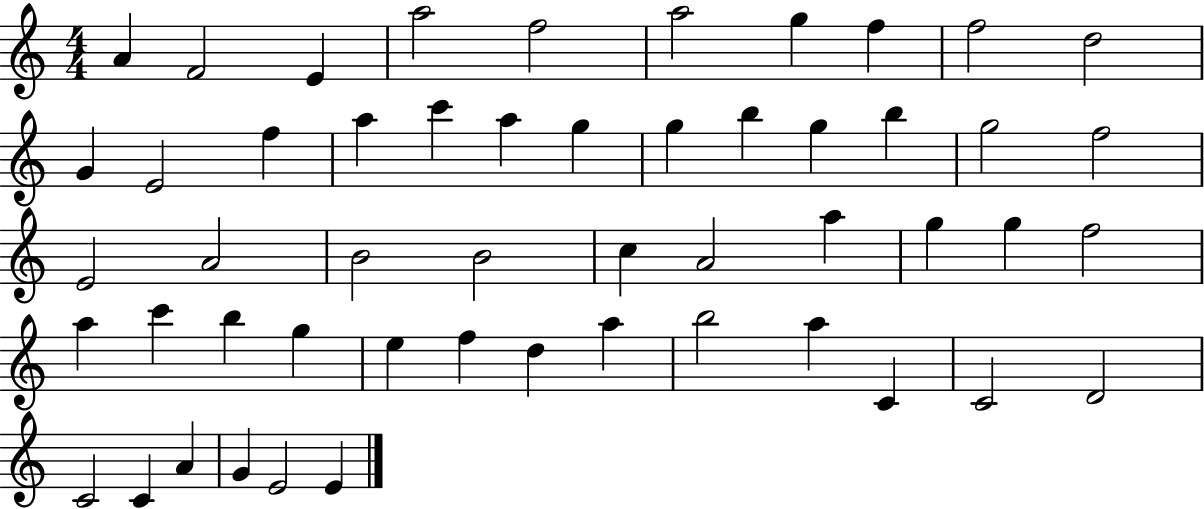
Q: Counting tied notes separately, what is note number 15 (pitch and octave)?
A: C6